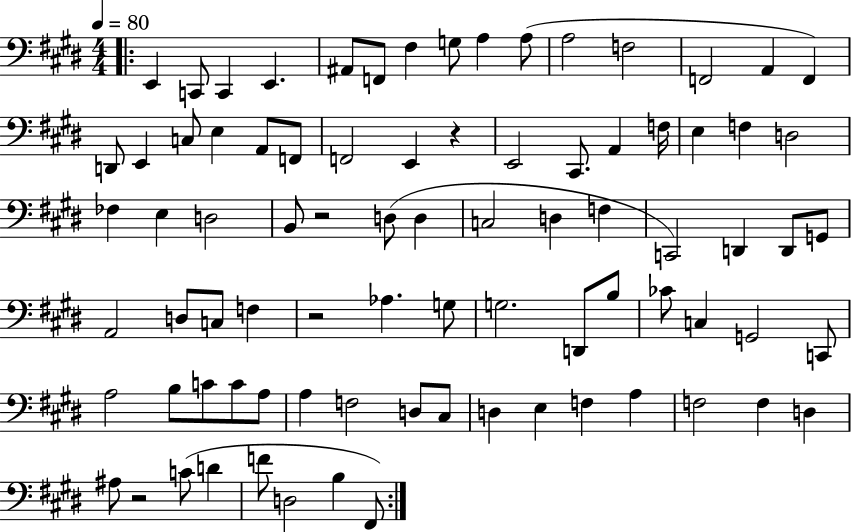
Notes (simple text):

E2/q C2/e C2/q E2/q. A#2/e F2/e F#3/q G3/e A3/q A3/e A3/h F3/h F2/h A2/q F2/q D2/e E2/q C3/e E3/q A2/e F2/e F2/h E2/q R/q E2/h C#2/e. A2/q F3/s E3/q F3/q D3/h Fb3/q E3/q D3/h B2/e R/h D3/e D3/q C3/h D3/q F3/q C2/h D2/q D2/e G2/e A2/h D3/e C3/e F3/q R/h Ab3/q. G3/e G3/h. D2/e B3/e Cb4/e C3/q G2/h C2/e A3/h B3/e C4/e C4/e A3/e A3/q F3/h D3/e C#3/e D3/q E3/q F3/q A3/q F3/h F3/q D3/q A#3/e R/h C4/e D4/q F4/e D3/h B3/q F#2/e